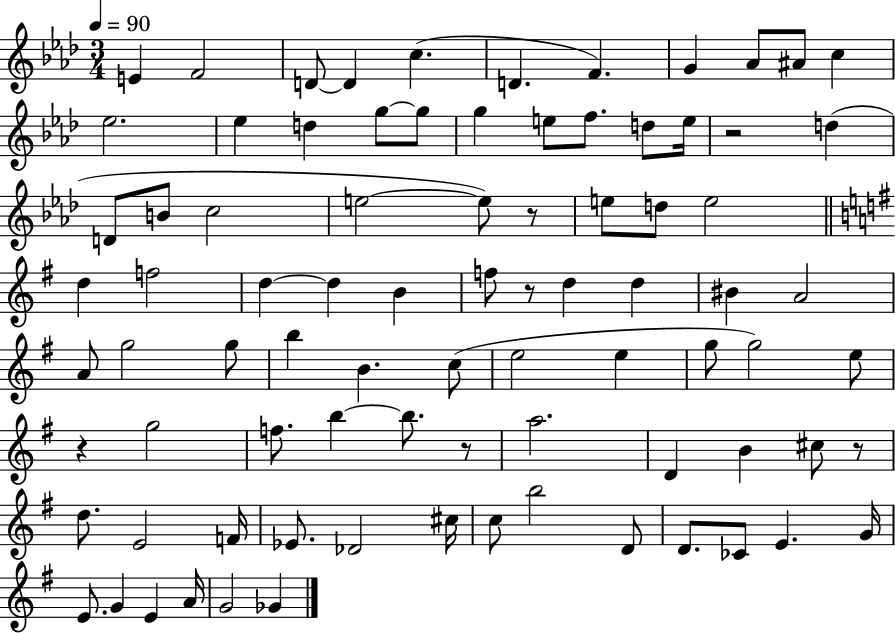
E4/q F4/h D4/e D4/q C5/q. D4/q. F4/q. G4/q Ab4/e A#4/e C5/q Eb5/h. Eb5/q D5/q G5/e G5/e G5/q E5/e F5/e. D5/e E5/s R/h D5/q D4/e B4/e C5/h E5/h E5/e R/e E5/e D5/e E5/h D5/q F5/h D5/q D5/q B4/q F5/e R/e D5/q D5/q B#4/q A4/h A4/e G5/h G5/e B5/q B4/q. C5/e E5/h E5/q G5/e G5/h E5/e R/q G5/h F5/e. B5/q B5/e. R/e A5/h. D4/q B4/q C#5/e R/e D5/e. E4/h F4/s Eb4/e. Db4/h C#5/s C5/e B5/h D4/e D4/e. Cb4/e E4/q. G4/s E4/e. G4/q E4/q A4/s G4/h Gb4/q